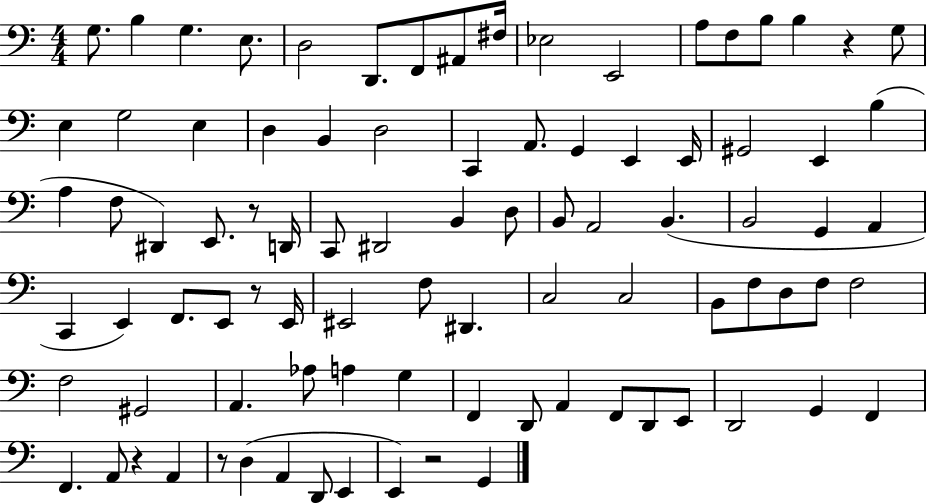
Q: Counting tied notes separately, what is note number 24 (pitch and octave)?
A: A2